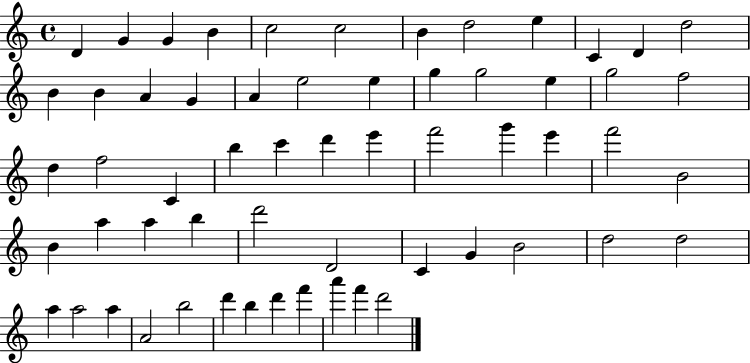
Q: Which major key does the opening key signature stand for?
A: C major